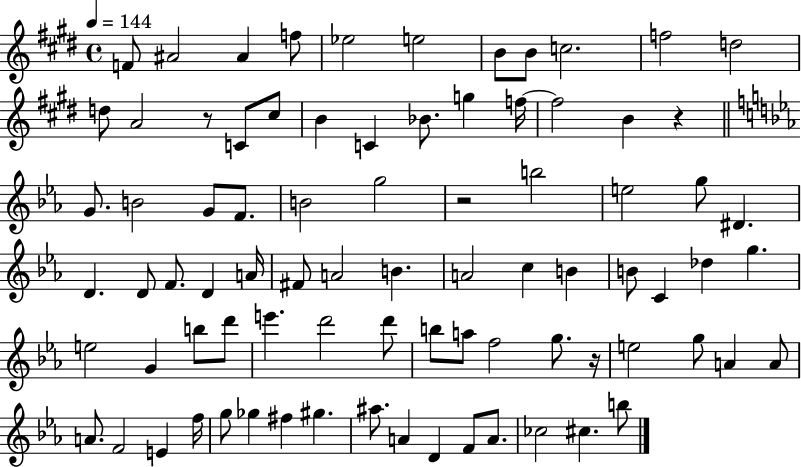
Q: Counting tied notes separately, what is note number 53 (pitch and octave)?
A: D6